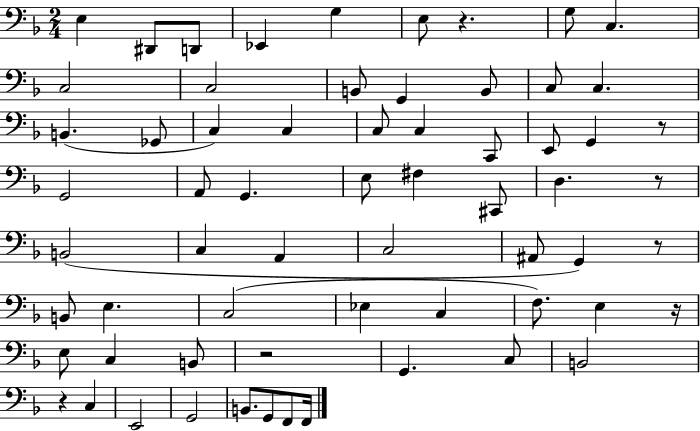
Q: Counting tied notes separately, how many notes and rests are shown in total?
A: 64